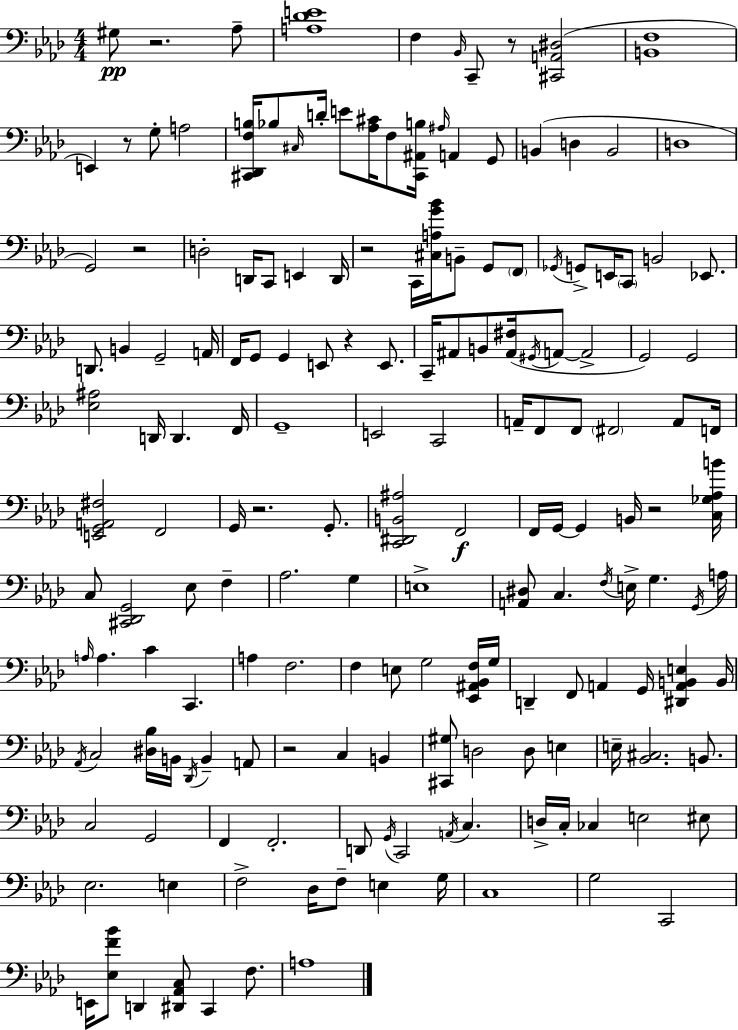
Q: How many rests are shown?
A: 9